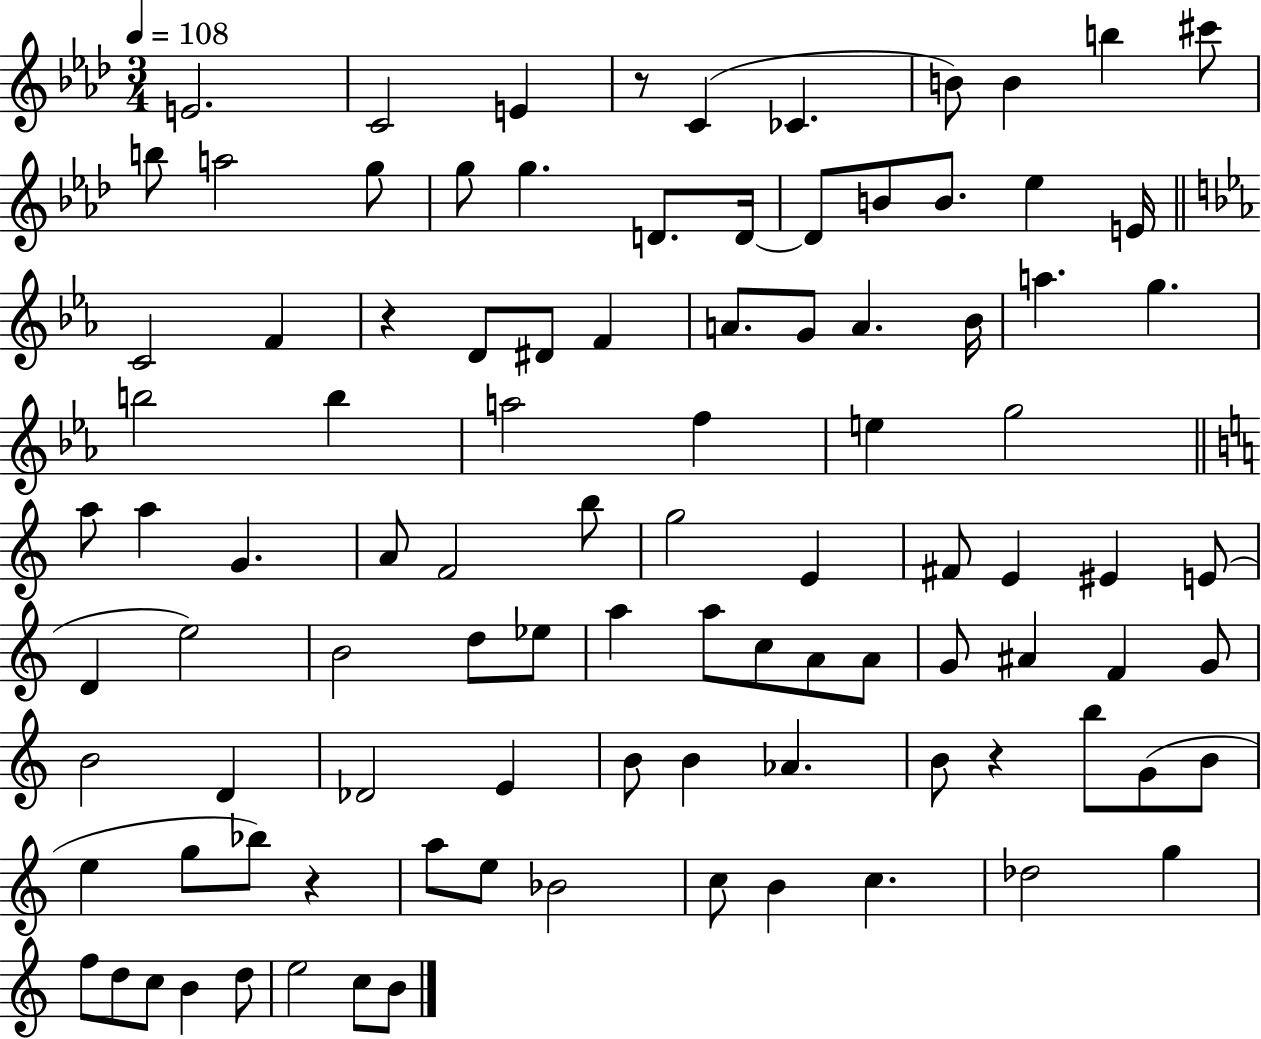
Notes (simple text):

E4/h. C4/h E4/q R/e C4/q Cb4/q. B4/e B4/q B5/q C#6/e B5/e A5/h G5/e G5/e G5/q. D4/e. D4/s D4/e B4/e B4/e. Eb5/q E4/s C4/h F4/q R/q D4/e D#4/e F4/q A4/e. G4/e A4/q. Bb4/s A5/q. G5/q. B5/h B5/q A5/h F5/q E5/q G5/h A5/e A5/q G4/q. A4/e F4/h B5/e G5/h E4/q F#4/e E4/q E#4/q E4/e D4/q E5/h B4/h D5/e Eb5/e A5/q A5/e C5/e A4/e A4/e G4/e A#4/q F4/q G4/e B4/h D4/q Db4/h E4/q B4/e B4/q Ab4/q. B4/e R/q B5/e G4/e B4/e E5/q G5/e Bb5/e R/q A5/e E5/e Bb4/h C5/e B4/q C5/q. Db5/h G5/q F5/e D5/e C5/e B4/q D5/e E5/h C5/e B4/e